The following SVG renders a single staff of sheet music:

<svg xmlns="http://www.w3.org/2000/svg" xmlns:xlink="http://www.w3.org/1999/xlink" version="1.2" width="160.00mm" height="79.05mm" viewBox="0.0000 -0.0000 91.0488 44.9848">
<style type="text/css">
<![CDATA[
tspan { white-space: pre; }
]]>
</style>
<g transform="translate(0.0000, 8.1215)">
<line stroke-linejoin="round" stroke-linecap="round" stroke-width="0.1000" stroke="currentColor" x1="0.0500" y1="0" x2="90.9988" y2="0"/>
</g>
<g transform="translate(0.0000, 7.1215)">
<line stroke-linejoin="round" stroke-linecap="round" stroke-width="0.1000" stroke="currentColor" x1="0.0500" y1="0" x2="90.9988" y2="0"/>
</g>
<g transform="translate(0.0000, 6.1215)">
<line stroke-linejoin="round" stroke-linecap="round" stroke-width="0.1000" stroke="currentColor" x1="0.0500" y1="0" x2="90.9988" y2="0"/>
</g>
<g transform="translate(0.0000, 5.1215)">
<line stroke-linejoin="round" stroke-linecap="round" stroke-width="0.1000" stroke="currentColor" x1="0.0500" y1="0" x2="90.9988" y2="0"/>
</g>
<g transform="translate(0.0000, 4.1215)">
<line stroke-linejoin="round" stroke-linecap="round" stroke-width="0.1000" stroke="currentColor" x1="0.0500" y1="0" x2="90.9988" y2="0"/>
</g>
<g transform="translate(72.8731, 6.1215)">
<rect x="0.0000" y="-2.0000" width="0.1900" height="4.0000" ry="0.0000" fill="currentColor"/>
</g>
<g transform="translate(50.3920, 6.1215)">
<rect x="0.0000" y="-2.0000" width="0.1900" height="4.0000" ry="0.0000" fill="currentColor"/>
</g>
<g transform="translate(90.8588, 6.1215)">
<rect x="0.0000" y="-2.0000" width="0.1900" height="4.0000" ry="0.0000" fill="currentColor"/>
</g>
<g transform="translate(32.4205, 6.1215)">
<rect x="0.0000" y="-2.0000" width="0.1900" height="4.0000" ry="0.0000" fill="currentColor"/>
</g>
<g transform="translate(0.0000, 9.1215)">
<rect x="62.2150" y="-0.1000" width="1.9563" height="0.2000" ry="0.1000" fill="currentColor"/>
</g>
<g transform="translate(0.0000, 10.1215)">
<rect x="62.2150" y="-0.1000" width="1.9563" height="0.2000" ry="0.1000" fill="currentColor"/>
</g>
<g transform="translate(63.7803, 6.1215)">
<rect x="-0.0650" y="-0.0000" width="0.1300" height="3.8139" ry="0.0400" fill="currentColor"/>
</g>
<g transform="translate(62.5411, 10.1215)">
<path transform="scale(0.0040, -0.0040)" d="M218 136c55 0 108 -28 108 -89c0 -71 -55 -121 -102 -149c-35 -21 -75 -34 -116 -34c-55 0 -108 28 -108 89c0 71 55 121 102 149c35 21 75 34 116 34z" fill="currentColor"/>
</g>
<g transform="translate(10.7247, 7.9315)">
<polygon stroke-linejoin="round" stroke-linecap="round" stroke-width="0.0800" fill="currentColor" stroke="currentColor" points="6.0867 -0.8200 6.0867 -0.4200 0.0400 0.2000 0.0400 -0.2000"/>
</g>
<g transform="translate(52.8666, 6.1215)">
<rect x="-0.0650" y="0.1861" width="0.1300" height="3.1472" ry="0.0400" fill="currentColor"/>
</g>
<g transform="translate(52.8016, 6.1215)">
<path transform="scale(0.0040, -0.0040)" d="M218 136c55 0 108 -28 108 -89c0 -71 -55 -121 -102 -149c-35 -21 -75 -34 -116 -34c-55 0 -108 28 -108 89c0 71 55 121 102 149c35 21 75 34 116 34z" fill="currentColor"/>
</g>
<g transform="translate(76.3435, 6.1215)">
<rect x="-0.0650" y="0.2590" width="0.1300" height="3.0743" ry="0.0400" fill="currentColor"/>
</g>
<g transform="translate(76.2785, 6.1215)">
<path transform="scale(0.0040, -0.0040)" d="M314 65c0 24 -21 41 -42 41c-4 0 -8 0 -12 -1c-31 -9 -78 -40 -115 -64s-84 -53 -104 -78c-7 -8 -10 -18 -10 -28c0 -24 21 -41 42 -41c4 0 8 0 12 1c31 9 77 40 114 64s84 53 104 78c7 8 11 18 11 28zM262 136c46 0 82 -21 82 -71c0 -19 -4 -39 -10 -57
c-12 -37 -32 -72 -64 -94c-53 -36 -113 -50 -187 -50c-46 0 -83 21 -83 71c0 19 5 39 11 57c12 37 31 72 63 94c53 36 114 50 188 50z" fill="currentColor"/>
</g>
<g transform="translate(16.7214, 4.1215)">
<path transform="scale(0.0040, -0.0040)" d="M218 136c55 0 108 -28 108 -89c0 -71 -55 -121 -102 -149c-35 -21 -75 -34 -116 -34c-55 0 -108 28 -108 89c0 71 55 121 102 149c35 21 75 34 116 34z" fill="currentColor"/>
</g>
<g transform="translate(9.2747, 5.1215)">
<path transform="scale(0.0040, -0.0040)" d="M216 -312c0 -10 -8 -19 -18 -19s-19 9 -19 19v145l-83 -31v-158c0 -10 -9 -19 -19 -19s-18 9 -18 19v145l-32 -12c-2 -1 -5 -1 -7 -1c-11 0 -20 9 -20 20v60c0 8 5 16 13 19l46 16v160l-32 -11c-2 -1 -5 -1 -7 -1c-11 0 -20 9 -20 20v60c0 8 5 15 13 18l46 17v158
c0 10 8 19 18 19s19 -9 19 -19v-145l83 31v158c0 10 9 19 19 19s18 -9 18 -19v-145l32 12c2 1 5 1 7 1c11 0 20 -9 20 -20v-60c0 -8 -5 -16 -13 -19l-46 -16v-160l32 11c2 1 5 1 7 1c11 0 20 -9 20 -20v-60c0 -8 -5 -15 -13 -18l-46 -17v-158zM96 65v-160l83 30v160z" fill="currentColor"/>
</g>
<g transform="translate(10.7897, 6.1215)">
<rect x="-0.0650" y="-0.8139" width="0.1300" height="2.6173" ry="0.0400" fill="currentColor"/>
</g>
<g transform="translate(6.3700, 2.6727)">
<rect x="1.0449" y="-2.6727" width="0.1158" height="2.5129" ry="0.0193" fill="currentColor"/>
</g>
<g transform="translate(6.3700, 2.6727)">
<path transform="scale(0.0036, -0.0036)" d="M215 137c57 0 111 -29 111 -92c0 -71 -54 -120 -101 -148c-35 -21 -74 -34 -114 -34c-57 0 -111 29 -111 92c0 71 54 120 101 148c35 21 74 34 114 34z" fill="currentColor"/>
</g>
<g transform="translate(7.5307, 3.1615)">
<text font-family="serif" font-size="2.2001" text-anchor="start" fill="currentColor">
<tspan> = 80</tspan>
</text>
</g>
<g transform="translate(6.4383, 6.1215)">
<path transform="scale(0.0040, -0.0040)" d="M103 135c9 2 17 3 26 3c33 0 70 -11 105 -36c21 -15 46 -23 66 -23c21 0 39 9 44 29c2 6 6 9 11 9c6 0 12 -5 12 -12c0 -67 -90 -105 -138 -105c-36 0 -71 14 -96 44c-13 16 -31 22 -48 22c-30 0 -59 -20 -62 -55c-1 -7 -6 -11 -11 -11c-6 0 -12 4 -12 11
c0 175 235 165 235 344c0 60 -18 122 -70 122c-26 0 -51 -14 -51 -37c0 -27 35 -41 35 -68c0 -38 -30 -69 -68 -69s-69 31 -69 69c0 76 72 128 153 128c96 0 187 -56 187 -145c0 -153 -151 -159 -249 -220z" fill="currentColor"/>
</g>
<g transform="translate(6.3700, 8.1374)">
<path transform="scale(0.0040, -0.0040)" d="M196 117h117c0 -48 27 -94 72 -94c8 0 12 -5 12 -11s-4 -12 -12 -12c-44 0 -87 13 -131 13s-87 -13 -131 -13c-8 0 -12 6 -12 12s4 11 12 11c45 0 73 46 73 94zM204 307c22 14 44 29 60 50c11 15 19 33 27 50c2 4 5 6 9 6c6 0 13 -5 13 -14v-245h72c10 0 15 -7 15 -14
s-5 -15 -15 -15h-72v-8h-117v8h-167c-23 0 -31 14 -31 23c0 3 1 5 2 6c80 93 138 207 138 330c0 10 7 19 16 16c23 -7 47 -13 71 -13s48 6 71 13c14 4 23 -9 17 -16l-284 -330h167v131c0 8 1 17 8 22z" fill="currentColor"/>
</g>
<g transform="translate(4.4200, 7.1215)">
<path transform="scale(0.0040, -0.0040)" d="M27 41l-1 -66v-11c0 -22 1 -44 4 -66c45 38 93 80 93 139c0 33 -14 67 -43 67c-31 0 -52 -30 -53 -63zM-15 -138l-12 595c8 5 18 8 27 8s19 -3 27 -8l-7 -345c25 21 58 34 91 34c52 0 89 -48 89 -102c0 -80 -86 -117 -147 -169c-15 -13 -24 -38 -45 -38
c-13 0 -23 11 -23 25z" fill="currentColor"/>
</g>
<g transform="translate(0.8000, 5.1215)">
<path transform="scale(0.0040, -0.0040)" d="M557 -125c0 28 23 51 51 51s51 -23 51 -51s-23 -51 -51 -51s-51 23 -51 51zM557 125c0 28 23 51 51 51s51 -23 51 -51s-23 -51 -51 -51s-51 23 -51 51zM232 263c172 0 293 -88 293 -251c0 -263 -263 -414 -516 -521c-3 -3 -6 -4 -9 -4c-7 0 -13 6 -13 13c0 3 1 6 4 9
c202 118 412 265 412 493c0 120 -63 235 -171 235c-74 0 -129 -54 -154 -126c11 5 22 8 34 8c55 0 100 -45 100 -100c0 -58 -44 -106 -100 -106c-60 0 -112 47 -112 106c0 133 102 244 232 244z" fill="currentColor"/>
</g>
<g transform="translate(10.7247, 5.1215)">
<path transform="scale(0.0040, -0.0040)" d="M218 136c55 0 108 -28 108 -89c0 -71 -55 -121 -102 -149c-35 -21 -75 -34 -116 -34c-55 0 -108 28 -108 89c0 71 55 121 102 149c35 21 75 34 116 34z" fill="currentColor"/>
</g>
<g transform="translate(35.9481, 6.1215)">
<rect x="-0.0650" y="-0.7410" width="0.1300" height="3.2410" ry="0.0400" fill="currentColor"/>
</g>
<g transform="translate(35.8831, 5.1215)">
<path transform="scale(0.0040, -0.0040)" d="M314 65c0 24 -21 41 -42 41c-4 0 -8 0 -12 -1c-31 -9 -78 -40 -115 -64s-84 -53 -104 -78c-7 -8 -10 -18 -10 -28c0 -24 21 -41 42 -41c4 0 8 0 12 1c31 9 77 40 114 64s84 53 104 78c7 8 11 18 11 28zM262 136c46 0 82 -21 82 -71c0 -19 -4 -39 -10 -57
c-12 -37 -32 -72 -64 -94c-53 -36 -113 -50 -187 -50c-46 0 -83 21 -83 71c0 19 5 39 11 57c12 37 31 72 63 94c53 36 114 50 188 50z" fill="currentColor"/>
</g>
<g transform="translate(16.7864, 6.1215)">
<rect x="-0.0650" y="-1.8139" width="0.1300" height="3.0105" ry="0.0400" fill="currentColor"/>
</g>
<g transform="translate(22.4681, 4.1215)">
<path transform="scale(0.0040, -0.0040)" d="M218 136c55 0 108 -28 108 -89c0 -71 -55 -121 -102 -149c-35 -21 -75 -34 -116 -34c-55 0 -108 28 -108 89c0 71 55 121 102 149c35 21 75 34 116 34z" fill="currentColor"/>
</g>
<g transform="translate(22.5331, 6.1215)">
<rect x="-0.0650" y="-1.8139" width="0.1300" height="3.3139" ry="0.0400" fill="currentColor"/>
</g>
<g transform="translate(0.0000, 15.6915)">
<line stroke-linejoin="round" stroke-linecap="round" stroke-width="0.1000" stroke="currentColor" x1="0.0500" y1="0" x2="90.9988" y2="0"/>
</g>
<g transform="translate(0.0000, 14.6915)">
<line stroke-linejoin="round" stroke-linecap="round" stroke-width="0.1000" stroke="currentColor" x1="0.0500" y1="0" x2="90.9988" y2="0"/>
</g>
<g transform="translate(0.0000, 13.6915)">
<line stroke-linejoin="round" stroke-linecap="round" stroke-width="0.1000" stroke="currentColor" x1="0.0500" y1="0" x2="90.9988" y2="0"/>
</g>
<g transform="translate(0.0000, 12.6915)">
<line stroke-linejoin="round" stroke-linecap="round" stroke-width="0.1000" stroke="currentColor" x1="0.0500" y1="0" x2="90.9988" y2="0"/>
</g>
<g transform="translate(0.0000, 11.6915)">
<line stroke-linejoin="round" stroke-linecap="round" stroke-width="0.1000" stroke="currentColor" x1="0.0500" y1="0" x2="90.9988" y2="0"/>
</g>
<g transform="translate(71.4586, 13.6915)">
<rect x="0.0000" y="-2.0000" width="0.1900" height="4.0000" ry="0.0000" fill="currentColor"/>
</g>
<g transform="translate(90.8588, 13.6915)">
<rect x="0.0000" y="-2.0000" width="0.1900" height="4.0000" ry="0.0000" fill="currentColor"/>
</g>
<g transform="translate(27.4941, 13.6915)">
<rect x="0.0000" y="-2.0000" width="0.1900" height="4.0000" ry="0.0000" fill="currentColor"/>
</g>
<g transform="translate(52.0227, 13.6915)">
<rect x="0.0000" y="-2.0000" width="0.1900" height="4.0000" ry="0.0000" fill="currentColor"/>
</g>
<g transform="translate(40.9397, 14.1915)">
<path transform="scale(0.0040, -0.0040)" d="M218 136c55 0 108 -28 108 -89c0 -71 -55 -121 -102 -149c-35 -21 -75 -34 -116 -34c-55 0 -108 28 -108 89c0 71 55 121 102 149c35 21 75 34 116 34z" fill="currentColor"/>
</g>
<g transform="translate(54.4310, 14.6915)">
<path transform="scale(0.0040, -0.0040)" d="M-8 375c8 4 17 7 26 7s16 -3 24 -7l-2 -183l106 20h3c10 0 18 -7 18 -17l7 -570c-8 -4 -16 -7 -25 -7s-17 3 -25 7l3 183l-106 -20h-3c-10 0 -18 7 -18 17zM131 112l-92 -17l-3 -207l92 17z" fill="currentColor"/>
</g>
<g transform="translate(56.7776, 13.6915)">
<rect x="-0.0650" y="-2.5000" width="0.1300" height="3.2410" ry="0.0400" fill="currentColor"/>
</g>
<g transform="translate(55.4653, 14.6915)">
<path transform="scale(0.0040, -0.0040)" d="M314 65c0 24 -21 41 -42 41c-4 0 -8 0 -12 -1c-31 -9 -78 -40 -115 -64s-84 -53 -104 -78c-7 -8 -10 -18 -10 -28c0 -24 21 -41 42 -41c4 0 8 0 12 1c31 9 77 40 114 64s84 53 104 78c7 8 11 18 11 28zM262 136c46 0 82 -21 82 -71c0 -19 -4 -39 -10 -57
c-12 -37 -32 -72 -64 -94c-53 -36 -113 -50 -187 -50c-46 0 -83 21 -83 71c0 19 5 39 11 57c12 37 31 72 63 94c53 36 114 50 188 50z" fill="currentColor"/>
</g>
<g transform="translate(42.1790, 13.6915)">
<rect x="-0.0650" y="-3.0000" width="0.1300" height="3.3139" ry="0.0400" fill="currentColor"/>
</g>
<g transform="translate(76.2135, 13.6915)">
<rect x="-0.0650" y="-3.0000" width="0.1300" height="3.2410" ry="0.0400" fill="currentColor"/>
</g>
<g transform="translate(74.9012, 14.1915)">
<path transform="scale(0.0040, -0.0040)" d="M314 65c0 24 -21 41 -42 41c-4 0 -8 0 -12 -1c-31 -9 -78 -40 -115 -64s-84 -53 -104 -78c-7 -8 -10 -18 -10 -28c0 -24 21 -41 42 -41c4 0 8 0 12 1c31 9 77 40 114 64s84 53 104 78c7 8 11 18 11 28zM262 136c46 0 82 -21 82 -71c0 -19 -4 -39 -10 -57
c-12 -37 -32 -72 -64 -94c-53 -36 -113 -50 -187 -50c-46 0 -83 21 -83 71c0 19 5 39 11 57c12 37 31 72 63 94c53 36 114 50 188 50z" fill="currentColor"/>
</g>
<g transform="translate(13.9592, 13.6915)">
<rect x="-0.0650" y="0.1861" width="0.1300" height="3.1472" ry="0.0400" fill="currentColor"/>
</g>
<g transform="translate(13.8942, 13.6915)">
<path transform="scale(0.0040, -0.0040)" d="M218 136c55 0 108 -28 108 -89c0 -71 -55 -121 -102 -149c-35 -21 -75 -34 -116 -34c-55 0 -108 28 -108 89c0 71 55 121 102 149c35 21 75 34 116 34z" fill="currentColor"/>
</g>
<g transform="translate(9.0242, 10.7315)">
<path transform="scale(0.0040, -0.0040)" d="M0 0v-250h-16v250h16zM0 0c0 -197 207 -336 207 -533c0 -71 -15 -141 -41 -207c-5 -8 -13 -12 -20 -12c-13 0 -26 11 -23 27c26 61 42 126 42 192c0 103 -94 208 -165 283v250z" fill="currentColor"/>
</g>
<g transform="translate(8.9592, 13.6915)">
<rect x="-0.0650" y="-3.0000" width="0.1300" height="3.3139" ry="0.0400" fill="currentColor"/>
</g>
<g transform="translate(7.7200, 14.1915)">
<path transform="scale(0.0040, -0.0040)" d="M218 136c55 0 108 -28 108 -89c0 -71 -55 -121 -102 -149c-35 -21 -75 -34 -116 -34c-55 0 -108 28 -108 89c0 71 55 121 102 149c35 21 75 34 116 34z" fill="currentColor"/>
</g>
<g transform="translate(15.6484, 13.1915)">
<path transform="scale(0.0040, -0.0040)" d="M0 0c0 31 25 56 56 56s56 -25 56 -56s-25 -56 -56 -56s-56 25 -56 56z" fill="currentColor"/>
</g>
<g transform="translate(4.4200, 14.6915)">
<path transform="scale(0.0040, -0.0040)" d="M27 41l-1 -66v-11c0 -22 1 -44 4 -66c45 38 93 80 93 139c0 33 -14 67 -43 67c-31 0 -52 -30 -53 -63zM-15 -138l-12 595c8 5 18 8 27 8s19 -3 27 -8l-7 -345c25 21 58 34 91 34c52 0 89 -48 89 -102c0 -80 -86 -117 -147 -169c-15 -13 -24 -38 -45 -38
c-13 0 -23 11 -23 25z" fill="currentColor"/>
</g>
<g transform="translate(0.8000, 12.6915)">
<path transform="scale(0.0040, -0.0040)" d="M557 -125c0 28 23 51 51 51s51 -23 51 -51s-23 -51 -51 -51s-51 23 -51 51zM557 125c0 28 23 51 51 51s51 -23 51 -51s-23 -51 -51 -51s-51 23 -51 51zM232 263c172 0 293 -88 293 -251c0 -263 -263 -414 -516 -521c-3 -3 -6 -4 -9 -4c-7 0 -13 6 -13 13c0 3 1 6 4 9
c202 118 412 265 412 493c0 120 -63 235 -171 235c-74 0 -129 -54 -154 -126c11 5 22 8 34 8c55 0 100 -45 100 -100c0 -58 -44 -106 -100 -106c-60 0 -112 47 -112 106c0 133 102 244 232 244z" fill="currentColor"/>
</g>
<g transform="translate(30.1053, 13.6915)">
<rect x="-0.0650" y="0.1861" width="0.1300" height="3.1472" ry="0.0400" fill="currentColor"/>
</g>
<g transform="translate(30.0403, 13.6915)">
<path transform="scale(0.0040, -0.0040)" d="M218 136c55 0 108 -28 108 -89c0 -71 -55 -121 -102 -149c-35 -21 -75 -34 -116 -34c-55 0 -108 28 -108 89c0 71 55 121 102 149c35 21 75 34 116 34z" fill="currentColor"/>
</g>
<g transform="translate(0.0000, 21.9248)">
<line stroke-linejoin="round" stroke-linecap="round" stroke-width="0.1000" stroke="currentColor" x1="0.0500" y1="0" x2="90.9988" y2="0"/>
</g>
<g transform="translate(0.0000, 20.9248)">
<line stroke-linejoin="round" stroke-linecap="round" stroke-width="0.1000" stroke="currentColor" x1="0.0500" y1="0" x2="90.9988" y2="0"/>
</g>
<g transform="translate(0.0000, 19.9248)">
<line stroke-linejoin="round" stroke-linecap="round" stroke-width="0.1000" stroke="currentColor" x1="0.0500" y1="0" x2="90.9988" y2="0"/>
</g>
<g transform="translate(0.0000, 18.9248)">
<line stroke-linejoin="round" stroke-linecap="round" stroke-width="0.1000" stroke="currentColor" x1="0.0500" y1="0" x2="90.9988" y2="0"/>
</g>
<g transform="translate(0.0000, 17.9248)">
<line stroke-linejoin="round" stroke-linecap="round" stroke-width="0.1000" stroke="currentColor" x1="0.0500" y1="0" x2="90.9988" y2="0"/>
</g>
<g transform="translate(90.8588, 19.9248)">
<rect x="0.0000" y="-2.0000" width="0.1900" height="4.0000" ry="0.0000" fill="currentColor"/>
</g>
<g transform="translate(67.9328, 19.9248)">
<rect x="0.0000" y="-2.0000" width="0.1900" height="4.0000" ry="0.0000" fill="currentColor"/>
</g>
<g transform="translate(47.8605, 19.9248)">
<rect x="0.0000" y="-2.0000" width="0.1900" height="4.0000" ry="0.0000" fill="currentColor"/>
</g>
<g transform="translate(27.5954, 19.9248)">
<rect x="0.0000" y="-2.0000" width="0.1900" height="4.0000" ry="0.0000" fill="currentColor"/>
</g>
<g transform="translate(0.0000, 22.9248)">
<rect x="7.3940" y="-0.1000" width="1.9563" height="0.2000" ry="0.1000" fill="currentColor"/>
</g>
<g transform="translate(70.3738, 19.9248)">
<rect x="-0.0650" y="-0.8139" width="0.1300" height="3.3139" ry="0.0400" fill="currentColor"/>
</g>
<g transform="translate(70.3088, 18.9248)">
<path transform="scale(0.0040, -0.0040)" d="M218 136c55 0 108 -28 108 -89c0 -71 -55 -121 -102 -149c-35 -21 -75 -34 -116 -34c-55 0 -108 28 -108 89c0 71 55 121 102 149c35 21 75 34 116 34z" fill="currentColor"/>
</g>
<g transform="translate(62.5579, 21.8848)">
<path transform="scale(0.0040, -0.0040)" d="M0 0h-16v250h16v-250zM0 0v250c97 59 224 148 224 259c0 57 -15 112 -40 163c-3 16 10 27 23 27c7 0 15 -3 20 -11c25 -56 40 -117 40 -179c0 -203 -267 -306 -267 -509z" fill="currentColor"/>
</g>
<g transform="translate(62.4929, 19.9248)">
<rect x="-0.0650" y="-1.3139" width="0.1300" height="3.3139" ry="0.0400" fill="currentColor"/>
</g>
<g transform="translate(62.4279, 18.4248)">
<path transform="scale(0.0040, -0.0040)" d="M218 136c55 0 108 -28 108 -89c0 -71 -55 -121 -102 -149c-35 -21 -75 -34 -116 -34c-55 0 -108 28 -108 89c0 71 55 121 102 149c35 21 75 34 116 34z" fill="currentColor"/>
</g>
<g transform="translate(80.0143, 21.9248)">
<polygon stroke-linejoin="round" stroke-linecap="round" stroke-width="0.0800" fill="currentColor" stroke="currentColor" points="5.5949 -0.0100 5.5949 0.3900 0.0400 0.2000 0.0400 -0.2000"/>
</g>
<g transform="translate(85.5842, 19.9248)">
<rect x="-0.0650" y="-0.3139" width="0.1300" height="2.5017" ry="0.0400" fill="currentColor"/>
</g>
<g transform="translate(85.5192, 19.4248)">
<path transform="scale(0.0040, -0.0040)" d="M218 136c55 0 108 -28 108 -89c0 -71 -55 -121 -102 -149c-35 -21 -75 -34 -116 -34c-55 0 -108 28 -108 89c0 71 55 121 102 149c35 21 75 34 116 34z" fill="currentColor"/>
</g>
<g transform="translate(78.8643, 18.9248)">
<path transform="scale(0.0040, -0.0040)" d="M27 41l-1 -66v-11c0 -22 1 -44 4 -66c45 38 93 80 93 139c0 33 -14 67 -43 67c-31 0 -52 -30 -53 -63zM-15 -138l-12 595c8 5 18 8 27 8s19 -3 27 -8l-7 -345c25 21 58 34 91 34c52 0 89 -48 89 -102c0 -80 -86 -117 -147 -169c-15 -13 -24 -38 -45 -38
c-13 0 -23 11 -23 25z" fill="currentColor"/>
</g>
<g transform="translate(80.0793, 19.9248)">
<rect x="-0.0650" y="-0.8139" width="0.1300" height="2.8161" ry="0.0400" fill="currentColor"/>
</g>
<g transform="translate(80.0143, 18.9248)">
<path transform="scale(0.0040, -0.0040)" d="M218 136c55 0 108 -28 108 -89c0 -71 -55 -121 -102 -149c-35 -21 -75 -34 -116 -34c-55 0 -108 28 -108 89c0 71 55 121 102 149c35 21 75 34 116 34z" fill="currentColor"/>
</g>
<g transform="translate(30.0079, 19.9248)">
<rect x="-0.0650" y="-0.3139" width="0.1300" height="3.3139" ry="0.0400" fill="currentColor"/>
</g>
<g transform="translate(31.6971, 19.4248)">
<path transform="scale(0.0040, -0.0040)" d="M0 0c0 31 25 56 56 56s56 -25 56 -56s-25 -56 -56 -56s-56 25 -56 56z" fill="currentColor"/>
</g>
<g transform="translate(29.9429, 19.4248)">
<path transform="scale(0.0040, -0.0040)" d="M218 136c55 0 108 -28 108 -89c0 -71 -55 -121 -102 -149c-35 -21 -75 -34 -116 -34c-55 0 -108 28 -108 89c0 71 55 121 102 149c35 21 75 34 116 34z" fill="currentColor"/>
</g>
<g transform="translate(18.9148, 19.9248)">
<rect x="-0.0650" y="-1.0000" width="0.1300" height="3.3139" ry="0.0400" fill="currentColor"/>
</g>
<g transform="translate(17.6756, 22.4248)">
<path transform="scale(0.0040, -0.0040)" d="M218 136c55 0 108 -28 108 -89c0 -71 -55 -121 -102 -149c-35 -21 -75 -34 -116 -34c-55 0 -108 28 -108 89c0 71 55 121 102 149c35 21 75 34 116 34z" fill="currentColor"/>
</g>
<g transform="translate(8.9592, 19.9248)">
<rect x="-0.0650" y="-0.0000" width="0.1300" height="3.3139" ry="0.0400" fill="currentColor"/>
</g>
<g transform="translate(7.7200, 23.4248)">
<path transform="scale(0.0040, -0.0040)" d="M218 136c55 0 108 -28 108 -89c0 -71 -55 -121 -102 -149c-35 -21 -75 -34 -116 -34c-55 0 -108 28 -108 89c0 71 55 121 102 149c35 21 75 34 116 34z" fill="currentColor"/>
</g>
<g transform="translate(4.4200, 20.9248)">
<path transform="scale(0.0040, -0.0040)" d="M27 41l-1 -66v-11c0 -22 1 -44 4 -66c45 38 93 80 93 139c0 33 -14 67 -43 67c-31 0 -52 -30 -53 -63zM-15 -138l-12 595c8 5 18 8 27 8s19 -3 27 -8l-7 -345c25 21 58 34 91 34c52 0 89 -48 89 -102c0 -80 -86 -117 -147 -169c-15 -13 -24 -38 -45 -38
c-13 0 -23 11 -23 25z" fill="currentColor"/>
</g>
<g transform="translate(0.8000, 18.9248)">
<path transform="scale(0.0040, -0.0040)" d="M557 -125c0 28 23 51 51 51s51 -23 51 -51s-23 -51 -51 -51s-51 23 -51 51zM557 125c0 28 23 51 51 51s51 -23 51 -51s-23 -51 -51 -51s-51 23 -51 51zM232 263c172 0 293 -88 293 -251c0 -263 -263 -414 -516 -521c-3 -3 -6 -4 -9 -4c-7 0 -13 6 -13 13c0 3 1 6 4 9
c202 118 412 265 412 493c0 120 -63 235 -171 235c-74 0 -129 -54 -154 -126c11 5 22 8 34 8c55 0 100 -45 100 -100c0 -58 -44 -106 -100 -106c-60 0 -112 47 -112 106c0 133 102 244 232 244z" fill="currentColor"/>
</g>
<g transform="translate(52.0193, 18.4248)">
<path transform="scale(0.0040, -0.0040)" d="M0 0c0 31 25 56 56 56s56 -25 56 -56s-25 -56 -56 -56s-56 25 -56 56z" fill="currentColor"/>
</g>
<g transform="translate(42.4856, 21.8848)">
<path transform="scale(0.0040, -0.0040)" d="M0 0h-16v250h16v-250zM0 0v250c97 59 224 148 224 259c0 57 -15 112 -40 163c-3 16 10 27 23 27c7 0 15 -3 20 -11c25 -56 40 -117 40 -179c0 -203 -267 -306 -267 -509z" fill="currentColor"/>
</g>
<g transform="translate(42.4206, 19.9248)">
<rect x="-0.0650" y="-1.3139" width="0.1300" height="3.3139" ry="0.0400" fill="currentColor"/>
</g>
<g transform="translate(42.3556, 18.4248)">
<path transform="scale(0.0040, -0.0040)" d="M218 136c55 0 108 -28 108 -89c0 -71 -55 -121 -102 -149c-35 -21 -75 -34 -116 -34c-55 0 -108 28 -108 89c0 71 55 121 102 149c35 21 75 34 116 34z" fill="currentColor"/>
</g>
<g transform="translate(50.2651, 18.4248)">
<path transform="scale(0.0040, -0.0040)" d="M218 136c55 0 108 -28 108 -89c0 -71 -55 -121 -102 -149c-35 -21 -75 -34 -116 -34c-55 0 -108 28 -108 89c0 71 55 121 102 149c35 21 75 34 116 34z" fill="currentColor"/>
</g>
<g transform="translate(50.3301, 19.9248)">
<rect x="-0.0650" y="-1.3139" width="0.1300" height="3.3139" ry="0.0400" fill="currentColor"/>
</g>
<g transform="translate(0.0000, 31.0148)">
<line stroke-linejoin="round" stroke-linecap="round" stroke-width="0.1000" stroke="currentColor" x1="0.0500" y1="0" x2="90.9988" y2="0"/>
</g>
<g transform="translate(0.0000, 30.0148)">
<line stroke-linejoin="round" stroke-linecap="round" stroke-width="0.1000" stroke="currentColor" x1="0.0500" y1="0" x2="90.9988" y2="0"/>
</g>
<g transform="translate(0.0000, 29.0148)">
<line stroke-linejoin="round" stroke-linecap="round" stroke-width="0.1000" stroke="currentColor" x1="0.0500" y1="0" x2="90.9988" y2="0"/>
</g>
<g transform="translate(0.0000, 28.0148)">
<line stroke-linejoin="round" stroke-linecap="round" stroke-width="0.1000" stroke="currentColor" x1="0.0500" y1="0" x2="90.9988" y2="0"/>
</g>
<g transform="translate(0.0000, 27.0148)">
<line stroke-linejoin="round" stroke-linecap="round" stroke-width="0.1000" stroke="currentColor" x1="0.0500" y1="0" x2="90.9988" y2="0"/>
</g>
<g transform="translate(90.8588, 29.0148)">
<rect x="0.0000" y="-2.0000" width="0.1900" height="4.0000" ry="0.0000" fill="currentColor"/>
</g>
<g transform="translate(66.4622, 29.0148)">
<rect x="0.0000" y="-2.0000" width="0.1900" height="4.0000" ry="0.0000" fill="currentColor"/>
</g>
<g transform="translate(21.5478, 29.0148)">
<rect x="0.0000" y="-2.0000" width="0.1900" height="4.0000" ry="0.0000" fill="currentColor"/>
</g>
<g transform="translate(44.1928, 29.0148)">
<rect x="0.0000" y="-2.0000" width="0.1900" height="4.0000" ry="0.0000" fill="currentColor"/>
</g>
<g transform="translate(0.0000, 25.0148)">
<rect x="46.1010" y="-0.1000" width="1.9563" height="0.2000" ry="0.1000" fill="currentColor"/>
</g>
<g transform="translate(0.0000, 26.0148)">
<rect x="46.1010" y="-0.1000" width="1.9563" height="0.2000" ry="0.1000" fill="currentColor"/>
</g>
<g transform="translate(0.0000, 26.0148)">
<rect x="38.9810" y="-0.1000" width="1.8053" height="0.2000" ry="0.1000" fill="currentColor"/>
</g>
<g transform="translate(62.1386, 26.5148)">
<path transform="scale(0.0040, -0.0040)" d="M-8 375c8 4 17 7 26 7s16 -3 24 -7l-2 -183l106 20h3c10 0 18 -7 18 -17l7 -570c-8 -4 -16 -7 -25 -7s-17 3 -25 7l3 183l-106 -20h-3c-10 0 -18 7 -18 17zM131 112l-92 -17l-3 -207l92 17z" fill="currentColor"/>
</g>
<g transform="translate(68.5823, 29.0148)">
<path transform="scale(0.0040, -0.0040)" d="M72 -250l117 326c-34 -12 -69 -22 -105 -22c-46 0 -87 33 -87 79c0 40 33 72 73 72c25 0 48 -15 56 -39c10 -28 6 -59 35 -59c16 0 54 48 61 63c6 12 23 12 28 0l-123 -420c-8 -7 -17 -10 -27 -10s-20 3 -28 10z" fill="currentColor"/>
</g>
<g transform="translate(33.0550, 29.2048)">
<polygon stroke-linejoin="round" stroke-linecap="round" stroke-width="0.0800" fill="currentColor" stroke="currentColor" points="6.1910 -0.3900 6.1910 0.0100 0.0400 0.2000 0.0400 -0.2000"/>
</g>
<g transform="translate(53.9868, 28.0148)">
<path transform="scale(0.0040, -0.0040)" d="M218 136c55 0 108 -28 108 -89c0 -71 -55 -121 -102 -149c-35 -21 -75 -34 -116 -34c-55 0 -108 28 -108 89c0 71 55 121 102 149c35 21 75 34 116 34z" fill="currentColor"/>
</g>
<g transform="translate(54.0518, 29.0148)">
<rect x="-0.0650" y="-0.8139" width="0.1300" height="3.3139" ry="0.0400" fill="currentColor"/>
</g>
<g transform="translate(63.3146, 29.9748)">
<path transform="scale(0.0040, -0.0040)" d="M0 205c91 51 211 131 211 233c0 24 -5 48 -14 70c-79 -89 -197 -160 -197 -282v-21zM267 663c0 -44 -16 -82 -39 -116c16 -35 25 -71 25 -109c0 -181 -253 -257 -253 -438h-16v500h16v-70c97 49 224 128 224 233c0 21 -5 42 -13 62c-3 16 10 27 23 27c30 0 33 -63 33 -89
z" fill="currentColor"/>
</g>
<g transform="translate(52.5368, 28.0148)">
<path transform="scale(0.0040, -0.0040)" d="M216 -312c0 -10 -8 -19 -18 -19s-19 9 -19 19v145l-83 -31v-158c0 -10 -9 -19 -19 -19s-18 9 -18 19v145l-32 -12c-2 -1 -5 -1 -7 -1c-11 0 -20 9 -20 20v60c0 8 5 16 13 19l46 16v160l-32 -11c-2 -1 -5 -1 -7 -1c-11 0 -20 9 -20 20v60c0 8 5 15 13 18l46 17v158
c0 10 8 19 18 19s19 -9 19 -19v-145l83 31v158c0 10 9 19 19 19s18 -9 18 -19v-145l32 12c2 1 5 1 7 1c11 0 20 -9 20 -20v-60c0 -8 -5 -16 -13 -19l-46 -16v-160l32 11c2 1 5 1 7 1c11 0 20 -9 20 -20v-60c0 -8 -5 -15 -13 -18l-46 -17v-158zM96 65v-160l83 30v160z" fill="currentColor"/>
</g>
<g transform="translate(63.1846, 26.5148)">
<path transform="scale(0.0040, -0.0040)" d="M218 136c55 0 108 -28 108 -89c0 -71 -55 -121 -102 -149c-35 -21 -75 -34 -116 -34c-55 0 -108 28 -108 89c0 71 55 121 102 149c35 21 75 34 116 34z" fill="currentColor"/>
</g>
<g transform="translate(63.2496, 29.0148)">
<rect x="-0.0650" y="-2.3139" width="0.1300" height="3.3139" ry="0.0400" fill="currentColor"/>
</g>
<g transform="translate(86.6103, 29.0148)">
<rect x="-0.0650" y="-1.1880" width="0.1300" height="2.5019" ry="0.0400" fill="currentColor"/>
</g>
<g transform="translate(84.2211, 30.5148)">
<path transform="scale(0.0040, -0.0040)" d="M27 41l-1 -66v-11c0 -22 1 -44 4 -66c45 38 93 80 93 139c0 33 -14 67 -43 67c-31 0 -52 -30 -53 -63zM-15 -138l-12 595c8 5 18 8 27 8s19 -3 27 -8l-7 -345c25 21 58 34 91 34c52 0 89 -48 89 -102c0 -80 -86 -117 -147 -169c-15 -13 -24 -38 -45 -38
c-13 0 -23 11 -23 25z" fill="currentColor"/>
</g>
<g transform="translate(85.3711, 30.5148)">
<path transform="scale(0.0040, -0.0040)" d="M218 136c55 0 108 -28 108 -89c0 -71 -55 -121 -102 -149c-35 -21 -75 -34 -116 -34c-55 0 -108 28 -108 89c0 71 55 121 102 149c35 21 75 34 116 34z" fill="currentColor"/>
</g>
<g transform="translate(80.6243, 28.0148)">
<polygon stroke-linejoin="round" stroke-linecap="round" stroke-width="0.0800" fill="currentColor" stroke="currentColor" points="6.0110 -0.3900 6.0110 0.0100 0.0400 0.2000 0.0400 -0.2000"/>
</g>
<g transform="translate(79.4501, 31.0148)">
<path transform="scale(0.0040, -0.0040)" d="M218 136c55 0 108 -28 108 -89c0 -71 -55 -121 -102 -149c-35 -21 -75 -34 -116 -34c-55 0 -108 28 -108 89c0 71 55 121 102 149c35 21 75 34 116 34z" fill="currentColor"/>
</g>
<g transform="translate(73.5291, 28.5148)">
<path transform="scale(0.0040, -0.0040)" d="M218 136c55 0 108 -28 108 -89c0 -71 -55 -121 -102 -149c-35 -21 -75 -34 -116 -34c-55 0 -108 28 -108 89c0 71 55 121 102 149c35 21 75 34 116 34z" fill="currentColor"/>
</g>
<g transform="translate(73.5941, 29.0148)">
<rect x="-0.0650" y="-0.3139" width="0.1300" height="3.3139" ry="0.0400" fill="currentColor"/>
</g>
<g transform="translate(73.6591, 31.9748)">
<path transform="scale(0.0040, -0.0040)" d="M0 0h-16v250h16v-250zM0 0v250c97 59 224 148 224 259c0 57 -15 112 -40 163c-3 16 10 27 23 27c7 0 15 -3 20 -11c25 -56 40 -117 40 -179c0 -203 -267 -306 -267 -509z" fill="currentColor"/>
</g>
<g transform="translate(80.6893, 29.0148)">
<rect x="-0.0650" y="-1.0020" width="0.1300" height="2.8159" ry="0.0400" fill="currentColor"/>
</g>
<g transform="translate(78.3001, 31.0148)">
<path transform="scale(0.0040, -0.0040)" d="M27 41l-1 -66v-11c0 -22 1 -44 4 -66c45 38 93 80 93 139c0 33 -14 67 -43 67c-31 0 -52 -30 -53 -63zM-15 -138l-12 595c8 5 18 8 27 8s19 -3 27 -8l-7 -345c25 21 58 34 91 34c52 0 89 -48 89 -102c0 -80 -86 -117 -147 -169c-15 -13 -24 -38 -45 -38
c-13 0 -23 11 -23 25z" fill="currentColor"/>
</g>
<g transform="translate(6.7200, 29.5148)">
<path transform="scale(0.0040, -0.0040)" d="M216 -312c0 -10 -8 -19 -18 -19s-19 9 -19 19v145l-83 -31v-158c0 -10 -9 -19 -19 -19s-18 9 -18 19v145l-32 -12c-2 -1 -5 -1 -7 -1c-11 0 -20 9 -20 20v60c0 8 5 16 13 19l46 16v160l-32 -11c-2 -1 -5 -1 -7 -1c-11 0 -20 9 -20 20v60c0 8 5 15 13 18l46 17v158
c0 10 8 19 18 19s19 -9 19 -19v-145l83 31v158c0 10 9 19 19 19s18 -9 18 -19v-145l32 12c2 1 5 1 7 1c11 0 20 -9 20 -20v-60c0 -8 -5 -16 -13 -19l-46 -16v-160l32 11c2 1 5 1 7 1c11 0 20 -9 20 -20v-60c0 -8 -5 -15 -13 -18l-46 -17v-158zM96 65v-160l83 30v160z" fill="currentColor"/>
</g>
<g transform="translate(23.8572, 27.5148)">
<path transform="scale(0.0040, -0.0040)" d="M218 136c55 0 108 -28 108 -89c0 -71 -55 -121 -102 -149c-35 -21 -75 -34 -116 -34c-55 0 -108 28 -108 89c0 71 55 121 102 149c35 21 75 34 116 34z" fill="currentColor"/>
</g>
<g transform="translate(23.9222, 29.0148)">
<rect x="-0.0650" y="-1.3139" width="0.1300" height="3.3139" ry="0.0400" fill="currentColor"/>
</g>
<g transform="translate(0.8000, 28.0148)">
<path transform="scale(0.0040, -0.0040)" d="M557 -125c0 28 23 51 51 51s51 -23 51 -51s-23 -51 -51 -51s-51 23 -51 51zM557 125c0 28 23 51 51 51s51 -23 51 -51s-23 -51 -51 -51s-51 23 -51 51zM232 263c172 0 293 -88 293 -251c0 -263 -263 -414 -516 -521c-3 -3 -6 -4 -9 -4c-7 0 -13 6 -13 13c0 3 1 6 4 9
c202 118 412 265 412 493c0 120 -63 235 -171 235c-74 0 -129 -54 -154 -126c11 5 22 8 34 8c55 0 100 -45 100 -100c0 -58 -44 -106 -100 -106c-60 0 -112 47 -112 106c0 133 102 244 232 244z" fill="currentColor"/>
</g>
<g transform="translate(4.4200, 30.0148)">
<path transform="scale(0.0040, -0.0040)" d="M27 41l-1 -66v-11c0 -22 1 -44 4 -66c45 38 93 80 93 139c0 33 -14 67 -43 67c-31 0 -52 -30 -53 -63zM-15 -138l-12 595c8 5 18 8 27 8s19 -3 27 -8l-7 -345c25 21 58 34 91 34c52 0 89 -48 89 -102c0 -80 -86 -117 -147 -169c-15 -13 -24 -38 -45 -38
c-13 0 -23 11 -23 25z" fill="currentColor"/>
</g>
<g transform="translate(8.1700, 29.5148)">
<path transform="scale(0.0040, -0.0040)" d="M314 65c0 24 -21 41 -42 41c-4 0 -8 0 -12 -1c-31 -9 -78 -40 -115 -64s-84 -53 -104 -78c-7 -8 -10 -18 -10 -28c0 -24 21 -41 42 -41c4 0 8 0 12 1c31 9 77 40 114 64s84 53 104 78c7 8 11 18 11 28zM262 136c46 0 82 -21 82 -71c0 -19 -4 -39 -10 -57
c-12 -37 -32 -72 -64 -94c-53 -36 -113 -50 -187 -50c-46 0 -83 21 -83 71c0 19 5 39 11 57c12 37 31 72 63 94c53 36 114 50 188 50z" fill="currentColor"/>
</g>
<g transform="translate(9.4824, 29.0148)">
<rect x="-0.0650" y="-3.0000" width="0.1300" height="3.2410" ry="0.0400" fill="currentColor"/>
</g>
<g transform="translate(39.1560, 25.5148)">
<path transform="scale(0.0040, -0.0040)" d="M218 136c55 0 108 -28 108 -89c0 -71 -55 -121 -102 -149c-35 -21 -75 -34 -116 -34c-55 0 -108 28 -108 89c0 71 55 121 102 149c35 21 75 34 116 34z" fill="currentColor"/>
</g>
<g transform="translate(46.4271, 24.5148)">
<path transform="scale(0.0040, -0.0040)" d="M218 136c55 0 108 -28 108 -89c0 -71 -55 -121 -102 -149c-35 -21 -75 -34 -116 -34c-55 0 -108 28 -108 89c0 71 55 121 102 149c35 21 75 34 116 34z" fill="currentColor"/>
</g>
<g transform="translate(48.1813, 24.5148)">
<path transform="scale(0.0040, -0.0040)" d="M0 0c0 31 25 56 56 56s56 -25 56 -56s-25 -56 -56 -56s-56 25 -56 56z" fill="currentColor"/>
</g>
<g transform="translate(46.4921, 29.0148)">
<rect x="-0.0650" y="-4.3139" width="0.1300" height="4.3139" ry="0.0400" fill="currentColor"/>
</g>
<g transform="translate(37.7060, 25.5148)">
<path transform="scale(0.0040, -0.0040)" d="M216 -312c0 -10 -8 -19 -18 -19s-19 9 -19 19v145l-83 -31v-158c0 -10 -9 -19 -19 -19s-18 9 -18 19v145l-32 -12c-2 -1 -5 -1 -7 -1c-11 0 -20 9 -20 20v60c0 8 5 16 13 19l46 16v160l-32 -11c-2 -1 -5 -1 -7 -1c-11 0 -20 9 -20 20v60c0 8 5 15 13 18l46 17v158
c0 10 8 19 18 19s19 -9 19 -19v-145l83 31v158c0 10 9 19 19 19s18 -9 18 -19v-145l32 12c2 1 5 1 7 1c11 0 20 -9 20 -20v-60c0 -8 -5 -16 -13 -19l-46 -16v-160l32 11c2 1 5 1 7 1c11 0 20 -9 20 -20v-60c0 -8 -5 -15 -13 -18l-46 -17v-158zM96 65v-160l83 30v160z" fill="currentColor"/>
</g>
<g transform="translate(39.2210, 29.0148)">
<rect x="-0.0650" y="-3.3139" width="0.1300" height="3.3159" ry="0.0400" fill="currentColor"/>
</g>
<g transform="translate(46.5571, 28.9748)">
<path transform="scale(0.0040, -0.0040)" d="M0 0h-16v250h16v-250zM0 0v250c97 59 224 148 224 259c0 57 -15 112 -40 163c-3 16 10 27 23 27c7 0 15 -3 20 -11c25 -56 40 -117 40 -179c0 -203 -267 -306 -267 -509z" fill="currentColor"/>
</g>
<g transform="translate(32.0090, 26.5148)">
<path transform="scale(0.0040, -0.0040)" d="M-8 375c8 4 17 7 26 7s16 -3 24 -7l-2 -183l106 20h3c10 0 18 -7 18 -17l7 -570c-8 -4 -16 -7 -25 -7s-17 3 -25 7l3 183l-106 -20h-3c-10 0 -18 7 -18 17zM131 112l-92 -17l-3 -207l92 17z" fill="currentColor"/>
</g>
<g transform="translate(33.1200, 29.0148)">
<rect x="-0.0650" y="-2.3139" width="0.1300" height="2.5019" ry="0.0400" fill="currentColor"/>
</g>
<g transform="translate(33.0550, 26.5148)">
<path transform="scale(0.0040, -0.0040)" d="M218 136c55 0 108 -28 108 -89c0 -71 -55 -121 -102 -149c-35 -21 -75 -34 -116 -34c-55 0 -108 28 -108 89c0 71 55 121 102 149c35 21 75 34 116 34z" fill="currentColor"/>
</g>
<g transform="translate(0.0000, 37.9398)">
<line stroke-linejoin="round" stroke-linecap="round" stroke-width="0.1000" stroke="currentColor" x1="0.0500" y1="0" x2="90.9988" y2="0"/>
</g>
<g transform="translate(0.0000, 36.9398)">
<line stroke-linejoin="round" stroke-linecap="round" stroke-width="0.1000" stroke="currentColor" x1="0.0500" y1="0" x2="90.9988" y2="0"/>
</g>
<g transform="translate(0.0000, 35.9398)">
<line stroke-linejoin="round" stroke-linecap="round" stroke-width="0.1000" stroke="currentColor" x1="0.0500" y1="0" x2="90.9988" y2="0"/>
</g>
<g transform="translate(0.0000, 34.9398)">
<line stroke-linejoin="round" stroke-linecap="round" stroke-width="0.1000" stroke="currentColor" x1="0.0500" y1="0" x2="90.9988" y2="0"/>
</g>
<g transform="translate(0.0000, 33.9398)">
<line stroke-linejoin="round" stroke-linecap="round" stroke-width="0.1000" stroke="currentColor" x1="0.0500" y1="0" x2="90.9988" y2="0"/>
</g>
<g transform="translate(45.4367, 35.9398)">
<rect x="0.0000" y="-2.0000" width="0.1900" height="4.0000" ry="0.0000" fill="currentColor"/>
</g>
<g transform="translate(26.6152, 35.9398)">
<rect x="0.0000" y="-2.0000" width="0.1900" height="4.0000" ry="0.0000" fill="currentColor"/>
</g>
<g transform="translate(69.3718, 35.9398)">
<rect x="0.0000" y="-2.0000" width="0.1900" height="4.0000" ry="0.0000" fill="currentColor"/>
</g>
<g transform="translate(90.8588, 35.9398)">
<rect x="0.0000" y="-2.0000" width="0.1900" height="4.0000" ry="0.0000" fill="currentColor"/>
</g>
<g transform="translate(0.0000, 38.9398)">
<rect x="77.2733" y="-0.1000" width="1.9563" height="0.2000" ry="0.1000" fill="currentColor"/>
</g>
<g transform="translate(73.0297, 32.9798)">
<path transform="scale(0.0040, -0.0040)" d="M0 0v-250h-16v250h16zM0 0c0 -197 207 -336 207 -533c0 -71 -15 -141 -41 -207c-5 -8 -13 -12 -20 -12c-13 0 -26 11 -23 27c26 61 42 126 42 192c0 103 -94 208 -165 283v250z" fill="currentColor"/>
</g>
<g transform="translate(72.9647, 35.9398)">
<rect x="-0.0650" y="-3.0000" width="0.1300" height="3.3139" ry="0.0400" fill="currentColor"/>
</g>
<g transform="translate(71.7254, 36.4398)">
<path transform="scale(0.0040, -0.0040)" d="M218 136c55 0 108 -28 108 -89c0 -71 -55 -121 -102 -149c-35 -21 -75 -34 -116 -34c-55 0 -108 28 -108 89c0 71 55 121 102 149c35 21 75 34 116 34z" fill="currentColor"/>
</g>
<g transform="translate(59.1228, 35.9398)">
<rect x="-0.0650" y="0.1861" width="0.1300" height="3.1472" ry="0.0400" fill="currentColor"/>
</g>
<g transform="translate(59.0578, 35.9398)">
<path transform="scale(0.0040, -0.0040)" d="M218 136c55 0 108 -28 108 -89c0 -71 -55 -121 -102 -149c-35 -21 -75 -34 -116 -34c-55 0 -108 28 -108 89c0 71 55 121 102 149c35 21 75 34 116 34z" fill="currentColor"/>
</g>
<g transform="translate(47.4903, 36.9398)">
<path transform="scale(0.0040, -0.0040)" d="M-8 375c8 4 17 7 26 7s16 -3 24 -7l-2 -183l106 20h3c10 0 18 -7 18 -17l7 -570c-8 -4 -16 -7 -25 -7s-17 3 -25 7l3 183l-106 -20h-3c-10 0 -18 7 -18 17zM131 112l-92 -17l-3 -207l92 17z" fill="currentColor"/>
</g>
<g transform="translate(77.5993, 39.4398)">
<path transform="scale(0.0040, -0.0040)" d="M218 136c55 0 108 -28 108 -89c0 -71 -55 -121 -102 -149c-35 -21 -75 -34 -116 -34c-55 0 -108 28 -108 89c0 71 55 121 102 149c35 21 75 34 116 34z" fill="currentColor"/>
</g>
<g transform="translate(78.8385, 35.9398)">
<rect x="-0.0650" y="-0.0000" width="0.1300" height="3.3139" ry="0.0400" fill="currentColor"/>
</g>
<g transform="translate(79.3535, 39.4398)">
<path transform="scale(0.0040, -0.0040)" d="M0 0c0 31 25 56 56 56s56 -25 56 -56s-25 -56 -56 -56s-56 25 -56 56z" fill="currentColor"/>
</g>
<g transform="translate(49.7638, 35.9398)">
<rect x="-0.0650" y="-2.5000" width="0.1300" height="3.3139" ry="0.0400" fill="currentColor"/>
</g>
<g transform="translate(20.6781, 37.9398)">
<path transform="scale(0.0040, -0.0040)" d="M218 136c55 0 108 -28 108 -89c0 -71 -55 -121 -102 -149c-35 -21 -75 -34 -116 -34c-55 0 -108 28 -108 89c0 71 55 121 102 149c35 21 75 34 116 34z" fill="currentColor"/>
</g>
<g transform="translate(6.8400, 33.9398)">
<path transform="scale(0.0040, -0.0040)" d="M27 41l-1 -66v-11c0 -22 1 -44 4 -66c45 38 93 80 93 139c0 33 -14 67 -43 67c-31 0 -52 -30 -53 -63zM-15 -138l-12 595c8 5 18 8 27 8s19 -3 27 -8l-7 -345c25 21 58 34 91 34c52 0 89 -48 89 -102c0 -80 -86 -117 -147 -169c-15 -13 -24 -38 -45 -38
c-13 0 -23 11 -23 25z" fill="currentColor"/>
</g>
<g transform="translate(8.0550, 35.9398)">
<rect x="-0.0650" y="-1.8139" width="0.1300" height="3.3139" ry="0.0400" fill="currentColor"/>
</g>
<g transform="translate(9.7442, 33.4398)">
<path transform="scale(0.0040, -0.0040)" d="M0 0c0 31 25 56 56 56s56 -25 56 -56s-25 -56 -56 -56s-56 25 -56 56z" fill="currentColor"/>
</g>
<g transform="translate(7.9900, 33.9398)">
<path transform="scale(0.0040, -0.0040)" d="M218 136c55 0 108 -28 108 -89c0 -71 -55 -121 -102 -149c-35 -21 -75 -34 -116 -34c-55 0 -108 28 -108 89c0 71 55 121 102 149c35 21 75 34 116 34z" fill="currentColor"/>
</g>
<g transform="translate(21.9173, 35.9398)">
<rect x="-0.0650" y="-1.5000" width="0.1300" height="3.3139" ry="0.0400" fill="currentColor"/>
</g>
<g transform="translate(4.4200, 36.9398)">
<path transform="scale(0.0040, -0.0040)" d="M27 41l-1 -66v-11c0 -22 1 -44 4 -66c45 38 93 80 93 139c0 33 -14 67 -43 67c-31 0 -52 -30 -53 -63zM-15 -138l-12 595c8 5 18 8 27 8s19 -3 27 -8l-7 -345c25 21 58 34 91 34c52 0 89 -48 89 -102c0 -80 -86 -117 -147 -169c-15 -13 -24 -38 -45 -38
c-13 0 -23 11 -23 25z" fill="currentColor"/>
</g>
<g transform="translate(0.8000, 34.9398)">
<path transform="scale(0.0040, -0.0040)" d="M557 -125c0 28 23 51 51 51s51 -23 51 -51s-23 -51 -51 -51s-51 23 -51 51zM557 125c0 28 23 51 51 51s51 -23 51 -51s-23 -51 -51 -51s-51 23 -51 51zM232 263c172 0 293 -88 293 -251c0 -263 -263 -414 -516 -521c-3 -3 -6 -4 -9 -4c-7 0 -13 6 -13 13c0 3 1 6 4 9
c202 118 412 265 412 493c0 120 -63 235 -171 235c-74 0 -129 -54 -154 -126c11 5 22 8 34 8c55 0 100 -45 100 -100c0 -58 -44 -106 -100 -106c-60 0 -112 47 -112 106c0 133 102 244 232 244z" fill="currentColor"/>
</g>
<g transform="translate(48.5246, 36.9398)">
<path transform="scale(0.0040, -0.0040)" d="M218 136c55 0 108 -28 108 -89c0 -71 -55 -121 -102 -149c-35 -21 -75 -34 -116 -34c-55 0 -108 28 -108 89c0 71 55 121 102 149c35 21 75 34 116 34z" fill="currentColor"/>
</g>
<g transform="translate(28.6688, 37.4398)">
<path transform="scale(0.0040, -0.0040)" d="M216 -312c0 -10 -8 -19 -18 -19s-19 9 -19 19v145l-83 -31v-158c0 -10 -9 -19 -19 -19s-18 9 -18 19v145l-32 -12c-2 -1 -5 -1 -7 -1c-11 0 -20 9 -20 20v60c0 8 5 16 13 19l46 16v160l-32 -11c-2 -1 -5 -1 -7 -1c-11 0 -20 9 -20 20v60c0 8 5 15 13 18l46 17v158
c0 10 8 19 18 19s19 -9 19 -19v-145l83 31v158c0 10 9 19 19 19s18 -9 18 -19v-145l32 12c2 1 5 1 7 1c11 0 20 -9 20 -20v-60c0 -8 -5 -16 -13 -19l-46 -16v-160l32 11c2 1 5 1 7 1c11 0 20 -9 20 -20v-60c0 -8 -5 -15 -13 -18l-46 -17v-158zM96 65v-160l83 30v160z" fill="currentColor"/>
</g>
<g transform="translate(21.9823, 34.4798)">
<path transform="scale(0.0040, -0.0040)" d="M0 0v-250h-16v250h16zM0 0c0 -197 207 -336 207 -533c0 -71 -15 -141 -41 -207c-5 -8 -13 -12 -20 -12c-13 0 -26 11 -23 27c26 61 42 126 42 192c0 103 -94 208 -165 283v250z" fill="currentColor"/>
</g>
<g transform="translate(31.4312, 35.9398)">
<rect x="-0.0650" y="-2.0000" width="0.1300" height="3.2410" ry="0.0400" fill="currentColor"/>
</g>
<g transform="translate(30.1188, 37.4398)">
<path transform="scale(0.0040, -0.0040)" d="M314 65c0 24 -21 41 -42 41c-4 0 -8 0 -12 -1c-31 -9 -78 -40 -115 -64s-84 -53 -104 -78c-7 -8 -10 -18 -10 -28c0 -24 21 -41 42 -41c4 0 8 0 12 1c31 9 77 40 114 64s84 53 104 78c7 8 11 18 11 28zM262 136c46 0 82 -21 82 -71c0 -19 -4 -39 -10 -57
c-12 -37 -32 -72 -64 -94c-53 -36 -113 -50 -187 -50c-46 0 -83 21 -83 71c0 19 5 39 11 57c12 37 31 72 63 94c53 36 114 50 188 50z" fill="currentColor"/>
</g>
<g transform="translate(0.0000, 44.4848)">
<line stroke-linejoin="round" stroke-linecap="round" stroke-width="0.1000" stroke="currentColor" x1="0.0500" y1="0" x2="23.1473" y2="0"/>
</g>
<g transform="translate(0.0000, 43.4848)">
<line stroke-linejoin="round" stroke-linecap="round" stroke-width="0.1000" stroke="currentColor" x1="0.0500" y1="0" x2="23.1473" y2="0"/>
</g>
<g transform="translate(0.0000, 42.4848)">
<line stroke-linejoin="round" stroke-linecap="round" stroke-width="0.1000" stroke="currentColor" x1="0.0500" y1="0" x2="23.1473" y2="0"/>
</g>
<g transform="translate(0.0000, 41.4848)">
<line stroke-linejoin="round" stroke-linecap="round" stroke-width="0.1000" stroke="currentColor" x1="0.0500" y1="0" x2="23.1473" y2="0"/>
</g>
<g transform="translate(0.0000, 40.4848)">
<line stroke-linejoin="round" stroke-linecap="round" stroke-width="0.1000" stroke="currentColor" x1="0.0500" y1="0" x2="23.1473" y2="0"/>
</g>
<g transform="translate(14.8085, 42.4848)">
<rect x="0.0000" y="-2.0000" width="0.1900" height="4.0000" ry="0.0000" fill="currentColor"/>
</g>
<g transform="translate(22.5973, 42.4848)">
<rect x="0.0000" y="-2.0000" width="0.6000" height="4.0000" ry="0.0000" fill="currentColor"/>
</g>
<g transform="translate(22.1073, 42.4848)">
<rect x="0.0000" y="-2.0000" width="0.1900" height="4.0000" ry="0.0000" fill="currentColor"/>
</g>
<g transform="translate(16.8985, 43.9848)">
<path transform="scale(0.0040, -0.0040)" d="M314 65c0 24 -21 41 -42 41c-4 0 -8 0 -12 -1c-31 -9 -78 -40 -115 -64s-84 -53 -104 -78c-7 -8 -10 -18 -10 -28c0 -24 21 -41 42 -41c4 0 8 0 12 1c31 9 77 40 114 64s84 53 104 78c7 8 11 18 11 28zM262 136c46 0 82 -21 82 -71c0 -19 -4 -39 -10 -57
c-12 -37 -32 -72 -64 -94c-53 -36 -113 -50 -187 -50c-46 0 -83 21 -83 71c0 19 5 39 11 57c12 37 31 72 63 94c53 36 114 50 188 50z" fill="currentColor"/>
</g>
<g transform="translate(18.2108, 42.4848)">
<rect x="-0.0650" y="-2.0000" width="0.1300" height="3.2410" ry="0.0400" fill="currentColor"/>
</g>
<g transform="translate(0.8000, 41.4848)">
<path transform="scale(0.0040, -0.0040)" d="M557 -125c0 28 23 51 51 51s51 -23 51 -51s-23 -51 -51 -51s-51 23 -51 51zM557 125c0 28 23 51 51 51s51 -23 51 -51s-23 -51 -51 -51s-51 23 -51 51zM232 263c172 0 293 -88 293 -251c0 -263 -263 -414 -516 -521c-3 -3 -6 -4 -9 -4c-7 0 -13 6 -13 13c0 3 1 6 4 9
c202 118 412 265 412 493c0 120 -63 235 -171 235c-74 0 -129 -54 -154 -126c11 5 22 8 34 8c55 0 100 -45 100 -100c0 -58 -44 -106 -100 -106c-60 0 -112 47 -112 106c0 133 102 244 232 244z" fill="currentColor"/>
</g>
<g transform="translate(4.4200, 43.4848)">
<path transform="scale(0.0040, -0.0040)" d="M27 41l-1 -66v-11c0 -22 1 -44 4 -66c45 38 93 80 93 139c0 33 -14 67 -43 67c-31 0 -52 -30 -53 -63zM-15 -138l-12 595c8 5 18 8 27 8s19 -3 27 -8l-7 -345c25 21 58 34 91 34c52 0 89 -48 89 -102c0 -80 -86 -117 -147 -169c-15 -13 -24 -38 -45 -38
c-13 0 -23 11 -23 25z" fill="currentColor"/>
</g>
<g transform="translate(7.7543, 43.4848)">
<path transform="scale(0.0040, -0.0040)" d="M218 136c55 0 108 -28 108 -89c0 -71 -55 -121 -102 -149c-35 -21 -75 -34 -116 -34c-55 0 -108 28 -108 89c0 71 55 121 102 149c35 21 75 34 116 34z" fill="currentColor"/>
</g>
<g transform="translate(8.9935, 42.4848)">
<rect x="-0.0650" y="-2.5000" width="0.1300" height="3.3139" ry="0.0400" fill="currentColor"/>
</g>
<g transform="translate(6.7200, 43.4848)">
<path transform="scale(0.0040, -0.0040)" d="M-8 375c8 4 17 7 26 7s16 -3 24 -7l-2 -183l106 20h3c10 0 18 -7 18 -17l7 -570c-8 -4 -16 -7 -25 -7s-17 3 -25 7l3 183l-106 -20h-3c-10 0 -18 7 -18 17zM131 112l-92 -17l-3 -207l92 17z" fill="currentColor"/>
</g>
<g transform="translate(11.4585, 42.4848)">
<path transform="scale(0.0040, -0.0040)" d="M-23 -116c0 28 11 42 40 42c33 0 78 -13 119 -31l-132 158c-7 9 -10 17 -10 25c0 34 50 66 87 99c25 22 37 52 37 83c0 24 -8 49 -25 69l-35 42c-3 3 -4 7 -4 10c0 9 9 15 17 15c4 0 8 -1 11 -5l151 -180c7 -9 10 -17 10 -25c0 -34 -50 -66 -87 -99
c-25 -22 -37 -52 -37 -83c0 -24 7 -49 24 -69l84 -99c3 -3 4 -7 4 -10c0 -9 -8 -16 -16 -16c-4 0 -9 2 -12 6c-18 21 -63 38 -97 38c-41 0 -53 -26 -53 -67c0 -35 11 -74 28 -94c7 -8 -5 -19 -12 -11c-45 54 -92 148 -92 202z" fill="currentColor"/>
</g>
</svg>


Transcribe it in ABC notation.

X:1
T:
M:2/4
L:1/8
Q:1/4=80
K:F clef=bass
^F, A, A,2 | F,4 | D,2 C,,2 | D,4 |
C, D,3 | D,2 C,2 | =B,,4 | C,4 |
D,,2 F,,2 | E,3 G, | G,3 G, | F,2 _F, E, |
^C,4 | G,2 =B, ^D | F3/2 ^F,2 =B,/2 | z E, _G,, _A,, |
_A,3 G,, | ^A,,4 | =B,,2 D,2 | C, D,,3 |
=B,,2 z2 | A,,4 |]